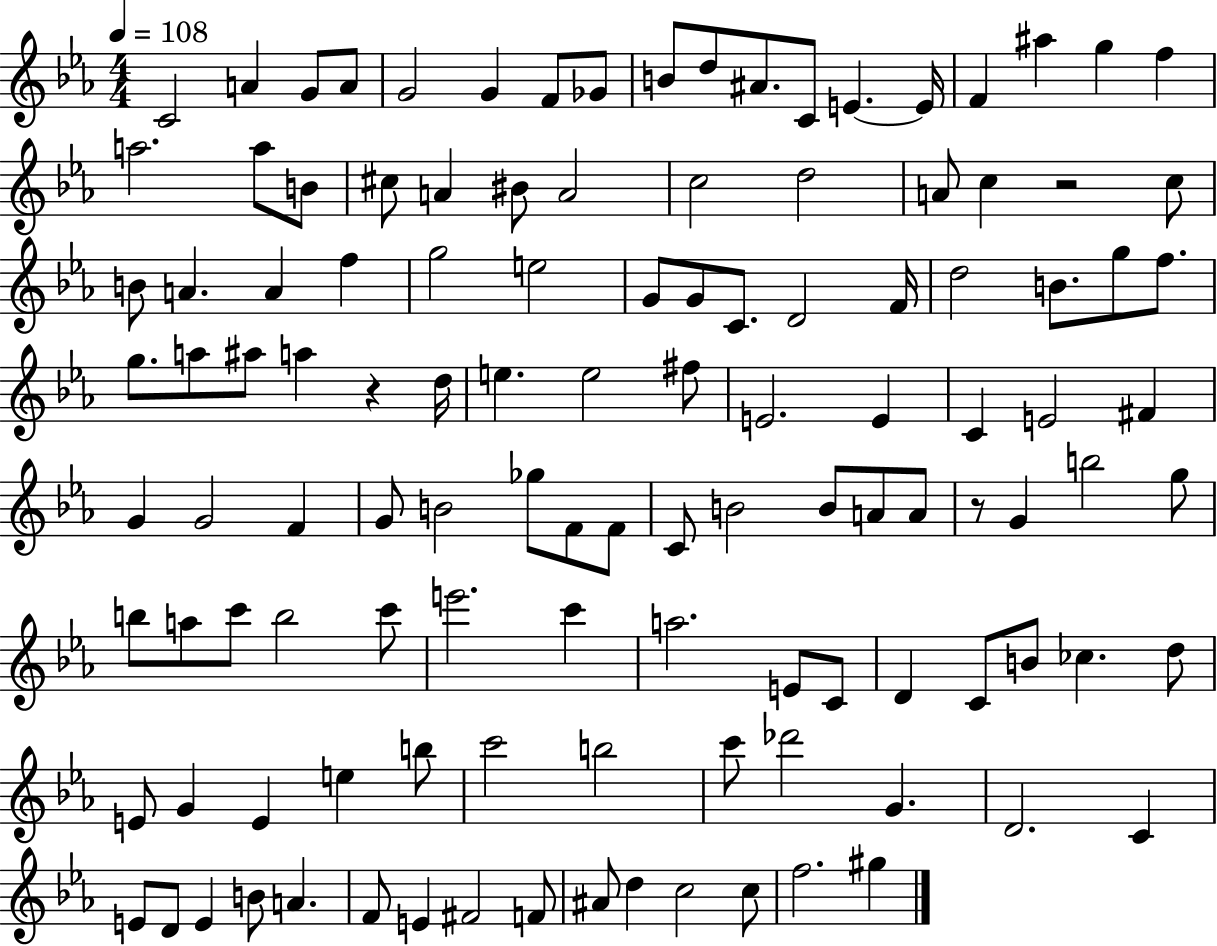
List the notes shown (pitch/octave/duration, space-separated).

C4/h A4/q G4/e A4/e G4/h G4/q F4/e Gb4/e B4/e D5/e A#4/e. C4/e E4/q. E4/s F4/q A#5/q G5/q F5/q A5/h. A5/e B4/e C#5/e A4/q B#4/e A4/h C5/h D5/h A4/e C5/q R/h C5/e B4/e A4/q. A4/q F5/q G5/h E5/h G4/e G4/e C4/e. D4/h F4/s D5/h B4/e. G5/e F5/e. G5/e. A5/e A#5/e A5/q R/q D5/s E5/q. E5/h F#5/e E4/h. E4/q C4/q E4/h F#4/q G4/q G4/h F4/q G4/e B4/h Gb5/e F4/e F4/e C4/e B4/h B4/e A4/e A4/e R/e G4/q B5/h G5/e B5/e A5/e C6/e B5/h C6/e E6/h. C6/q A5/h. E4/e C4/e D4/q C4/e B4/e Cb5/q. D5/e E4/e G4/q E4/q E5/q B5/e C6/h B5/h C6/e Db6/h G4/q. D4/h. C4/q E4/e D4/e E4/q B4/e A4/q. F4/e E4/q F#4/h F4/e A#4/e D5/q C5/h C5/e F5/h. G#5/q